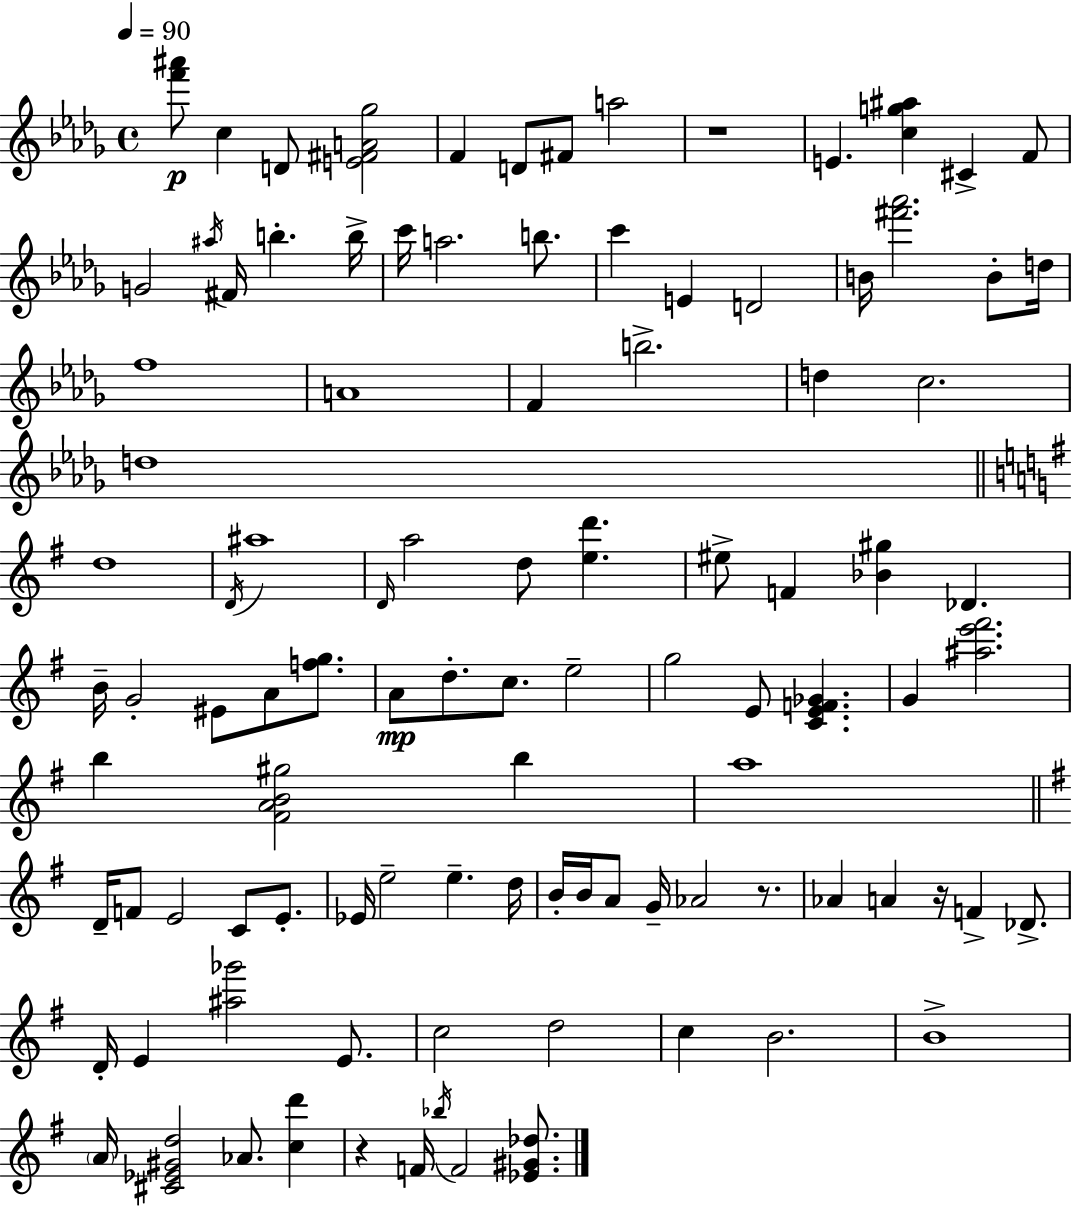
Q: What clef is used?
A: treble